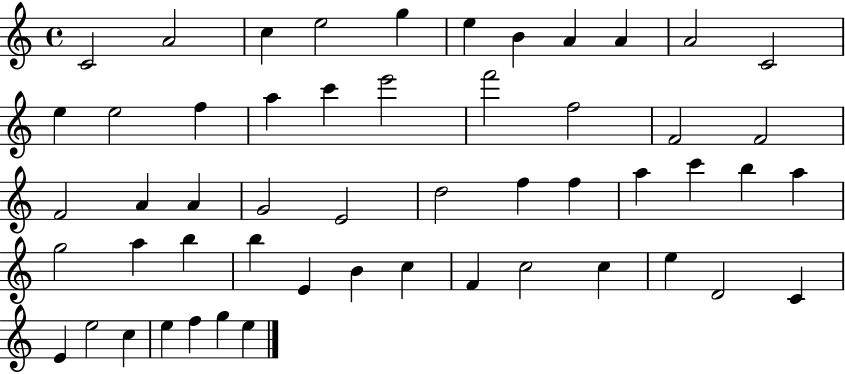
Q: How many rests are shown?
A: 0